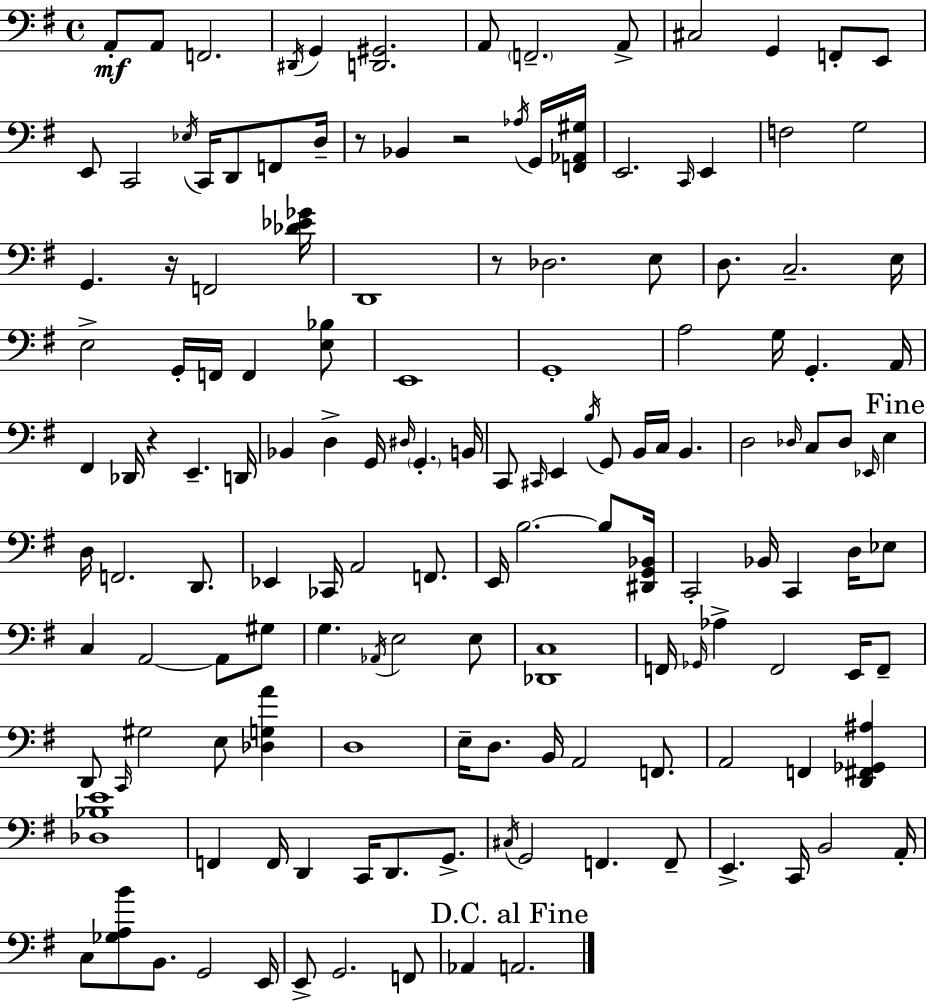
{
  \clef bass
  \time 4/4
  \defaultTimeSignature
  \key g \major
  a,8-.\mf a,8 f,2. | \acciaccatura { dis,16 } g,4 <d, gis,>2. | a,8 \parenthesize f,2.-- a,8-> | cis2 g,4 f,8-. e,8 | \break e,8 c,2 \acciaccatura { ees16 } c,16 d,8 f,8 d16-- | r8 bes,4 r2 \acciaccatura { aes16 } g,16 <f, aes, gis>16 | e,2. \grace { c,16 } e,4 | f2 g2 | \break g,4. r16 f,2 <des' ees' ges'>16 | d,1 | r8 des2. e8 | d8. c2.-- e16 | \break e2-> g,16-. f,16 f,4 <e bes>8 | e,1 | g,1-. | a2 g16 g,4.-. a,16 | \break fis,4 des,16 r4 e,4.-- d,16 | bes,4 d4-> g,16 \grace { dis16 } \parenthesize g,4.-. b,16 | c,8 \grace { cis,16 } e,4 \acciaccatura { b16 } g,8 b,16 c16 b,4. | d2 \grace { des16 } c8 des8 \grace { ees,16 } e4 | \break \once \override Score.RehearsalMark.break-visibility = #begin-of-line-invisible \once \override Score.RehearsalMark.self-alignment-X = #RIGHT \mark "Fine" d16 f,2. d,8. | ees,4 ces,16 a,2 f,8. | e,16 b2.~ b8 <dis, g, bes,>16 | c,2-. bes,16 c,4 d16 ees8 | \break c4 a,2~ a,8 gis8 | g4. \acciaccatura { aes,16 } e2 e8 | <des, c>1 | f,16 \grace { ges,16 } aes4-> f,2 e,16 f,8-- | \break d,8 \grace { c,16 } gis2 e8 <des g a'>4 | d1 | e16-- d8. b,16 a,2 f,8. | a,2 f,4 <d, fis, ges, ais>4 | \break <des bes e'>1 | f,4 f,16 d,4 c,16 d,8. g,8.-> | \acciaccatura { cis16 } g,2 f,4. f,8-- | e,4.-> c,16 b,2 a,16-. | \break c8 <ges a b'>8 b,8. g,2 e,16 | e,8-> g,2. f,8 | aes,4 a,2. | \once \override Score.RehearsalMark.break-visibility = #begin-of-line-invisible \once \override Score.RehearsalMark.self-alignment-X = #RIGHT \mark "D.C. al Fine" \bar "|."
}